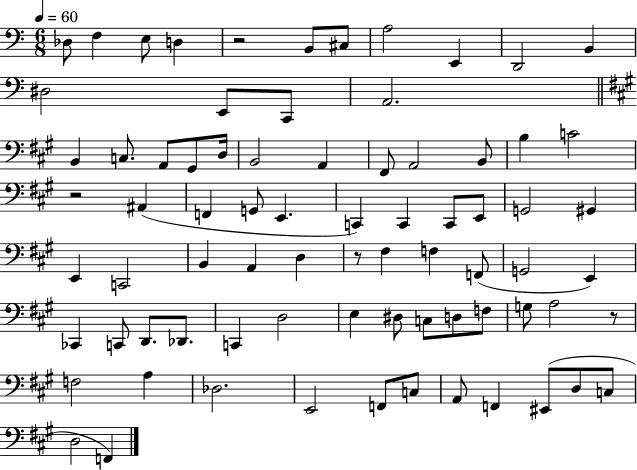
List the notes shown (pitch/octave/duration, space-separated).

Db3/e F3/q E3/e D3/q R/h B2/e C#3/e A3/h E2/q D2/h B2/q D#3/h E2/e C2/e A2/h. B2/q C3/e. A2/e G#2/e D3/s B2/h A2/q F#2/e A2/h B2/e B3/q C4/h R/h A#2/q F2/q G2/e E2/q. C2/q C2/q C2/e E2/e G2/h G#2/q E2/q C2/h B2/q A2/q D3/q R/e F#3/q F3/q F2/e G2/h E2/q Cb2/q C2/e D2/e. Db2/e. C2/q D3/h E3/q D#3/e C3/e D3/e F3/e G3/e A3/h R/e F3/h A3/q Db3/h. E2/h F2/e C3/e A2/e F2/q E#2/e D3/e C3/e D3/h F2/q